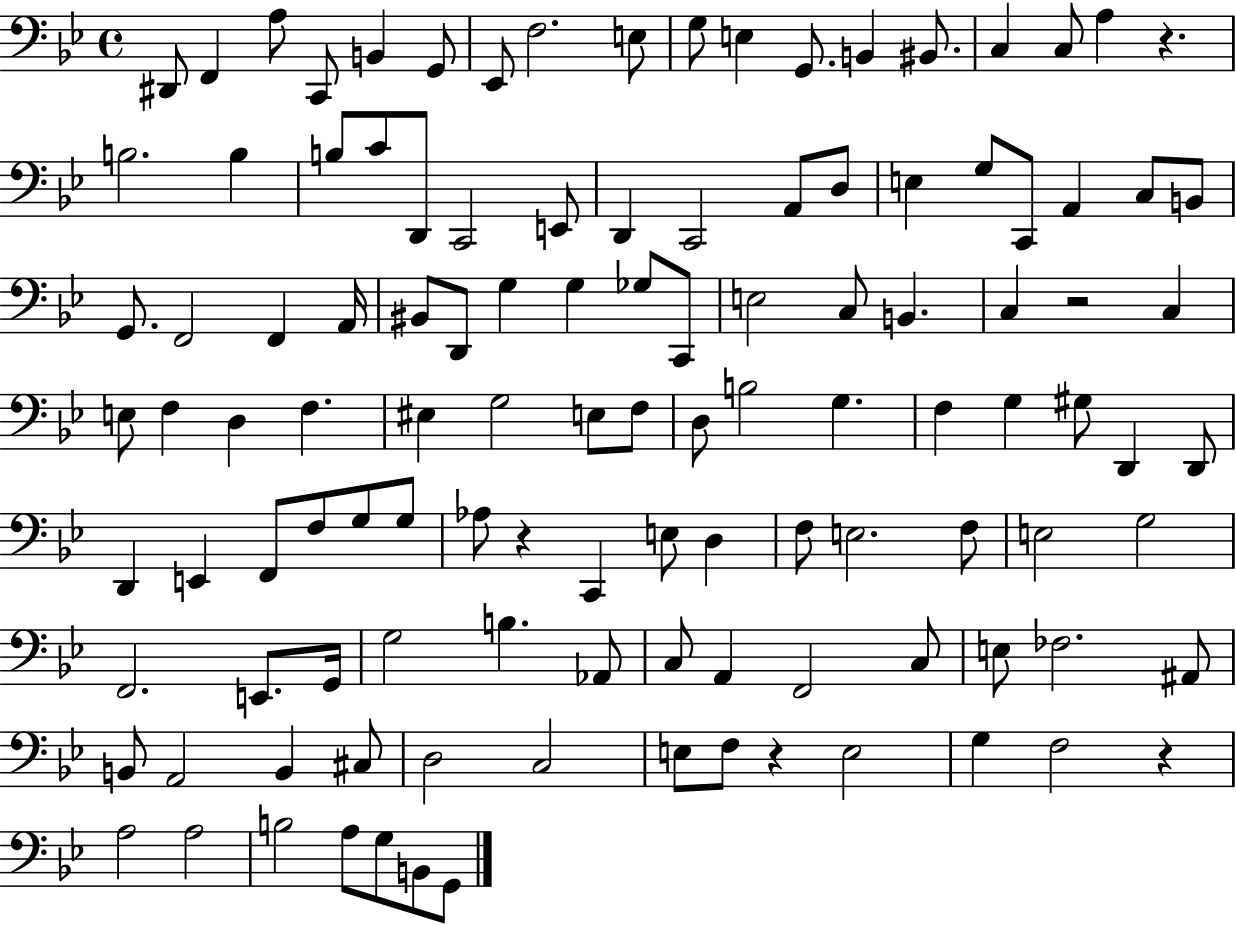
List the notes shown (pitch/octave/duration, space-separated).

D#2/e F2/q A3/e C2/e B2/q G2/e Eb2/e F3/h. E3/e G3/e E3/q G2/e. B2/q B#2/e. C3/q C3/e A3/q R/q. B3/h. B3/q B3/e C4/e D2/e C2/h E2/e D2/q C2/h A2/e D3/e E3/q G3/e C2/e A2/q C3/e B2/e G2/e. F2/h F2/q A2/s B#2/e D2/e G3/q G3/q Gb3/e C2/e E3/h C3/e B2/q. C3/q R/h C3/q E3/e F3/q D3/q F3/q. E#3/q G3/h E3/e F3/e D3/e B3/h G3/q. F3/q G3/q G#3/e D2/q D2/e D2/q E2/q F2/e F3/e G3/e G3/e Ab3/e R/q C2/q E3/e D3/q F3/e E3/h. F3/e E3/h G3/h F2/h. E2/e. G2/s G3/h B3/q. Ab2/e C3/e A2/q F2/h C3/e E3/e Fb3/h. A#2/e B2/e A2/h B2/q C#3/e D3/h C3/h E3/e F3/e R/q E3/h G3/q F3/h R/q A3/h A3/h B3/h A3/e G3/e B2/e G2/e